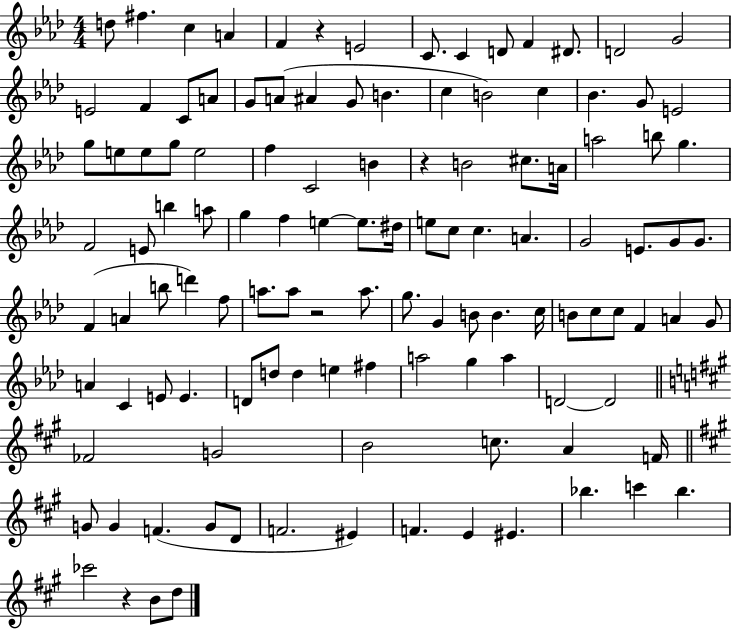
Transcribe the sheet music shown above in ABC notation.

X:1
T:
M:4/4
L:1/8
K:Ab
=d ^f3 c2 =A2 | F2 z2 =E4 | C3/2 C2 =D F2 ^D3/2 | =D4 G4 |
=E4 F2 C =A | G (=A ^A2 G =B3 | c2 =B4) c2 | B3 G =E4 |
g =e =e g =e4 | f2 C4 =B2 | z2 =B4 ^c3/2 =A/2 | =a4 =b g3 |
F4 =E =b2 =a | g2 f2 =e2- =e3/2 ^d/2 | =e c c3 =A3 | G4 =E3/2 G G3/2 |
(F2 =A2 =b =d'2) f | =a3/2 =a z4 =a3/2 | g3/2 G2 =B =B3 c/2 | =B c c F2 =A2 G |
=A2 C2 =E =E3 | =D =d =d2 =e2 ^f2 | =a4 g2 =a2 | =D4- =D4 ||
K:A
_F4 =G4 | B4 =c3/2 A2 =F/2 ||
K:A
=G =G2 (=F3 =G D | =F6 ^E2) | =F3 E2 ^E3 | _b3 =c'2 _b3 |
_c'4 z2 B d |]